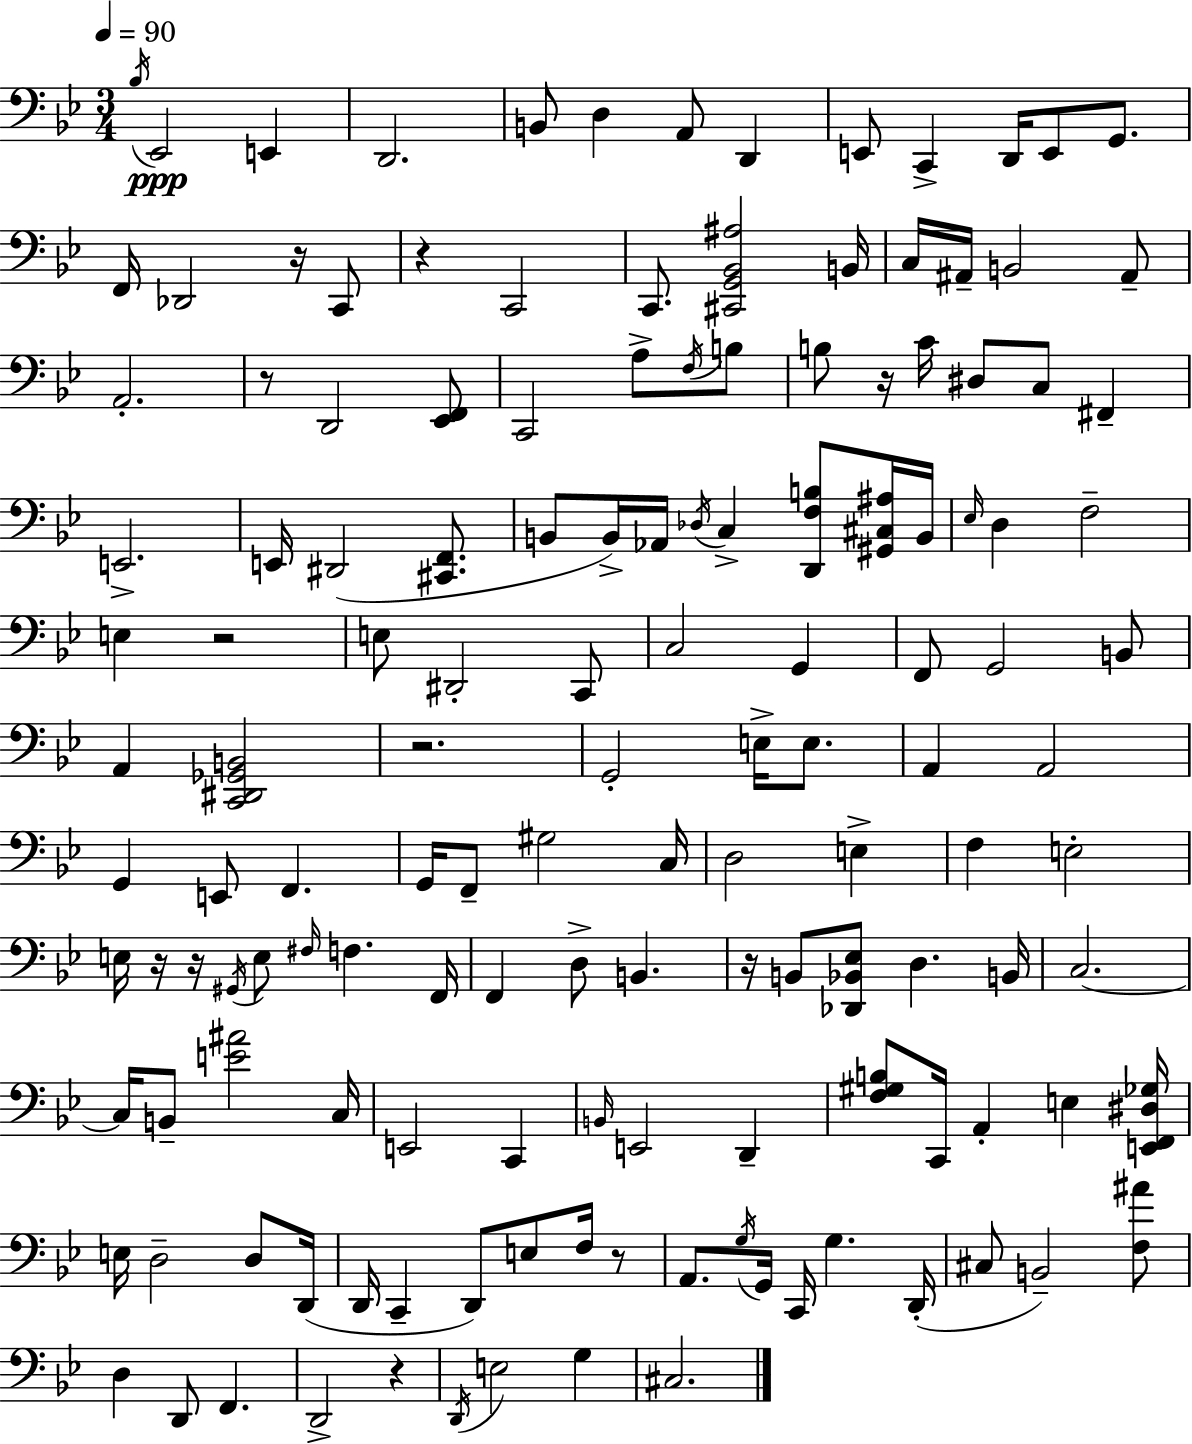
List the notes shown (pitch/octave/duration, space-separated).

{Bb3/s} Eb2/h E2/q D2/h. B2/e D3/q A2/e D2/q E2/e C2/q D2/s E2/e G2/e. F2/s Db2/h R/s C2/e R/q C2/h C2/e. [C#2,G2,Bb2,A#3]/h B2/s C3/s A#2/s B2/h A#2/e A2/h. R/e D2/h [Eb2,F2]/e C2/h A3/e {F3/s} B3/e B3/e R/s C4/s D#3/e C3/e F#2/q E2/h. E2/s D#2/h [C#2,F2]/e. B2/e B2/s Ab2/s {Db3/s} C3/q [D2,F3,B3]/e [G#2,C#3,A#3]/s B2/s {Eb3/s} D3/q F3/h E3/q R/h E3/e D#2/h C2/e C3/h G2/q F2/e G2/h B2/e A2/q [C2,D#2,Gb2,B2]/h R/h. G2/h E3/s E3/e. A2/q A2/h G2/q E2/e F2/q. G2/s F2/e G#3/h C3/s D3/h E3/q F3/q E3/h E3/s R/s R/s {G#2/s} E3/e {F#3/s} F3/q. F2/s F2/q D3/e B2/q. R/s B2/e [Db2,Bb2,Eb3]/e D3/q. B2/s C3/h. C3/s B2/e [E4,A#4]/h C3/s E2/h C2/q {B2/s} E2/h D2/q [F3,G#3,B3]/e C2/s A2/q E3/q [E2,F2,D#3,Gb3]/s E3/s D3/h D3/e D2/s D2/s C2/q D2/e E3/e F3/s R/e A2/e. {G3/s} G2/s C2/s G3/q. D2/s C#3/e B2/h [F3,A#4]/e D3/q D2/e F2/q. D2/h R/q {D2/s} E3/h G3/q C#3/h.